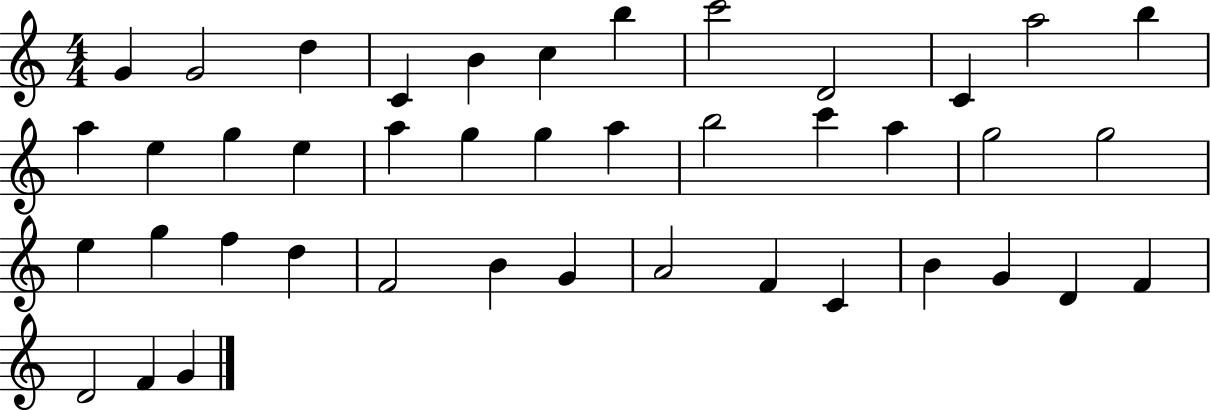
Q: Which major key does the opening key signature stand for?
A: C major